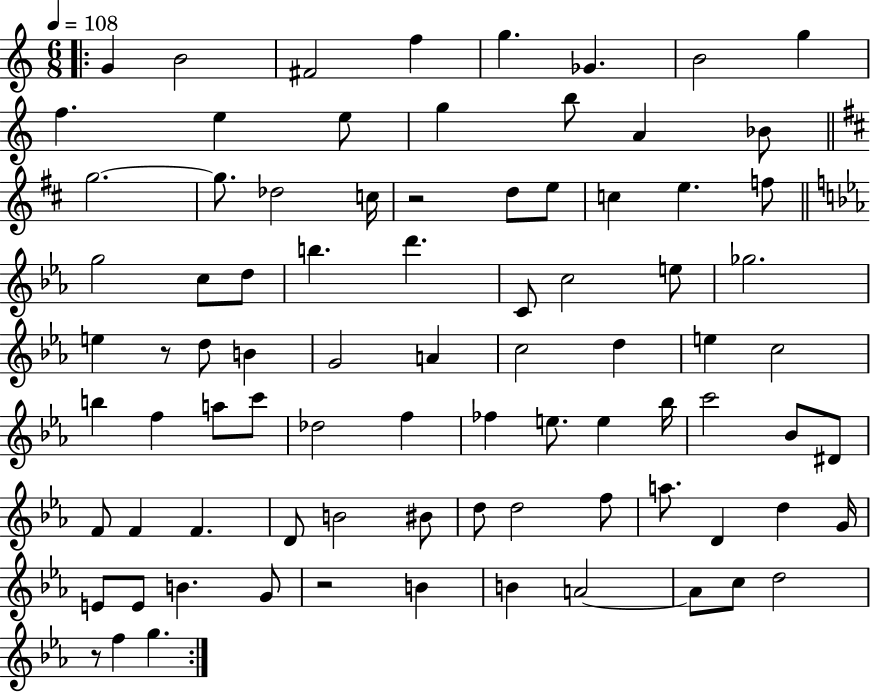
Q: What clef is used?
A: treble